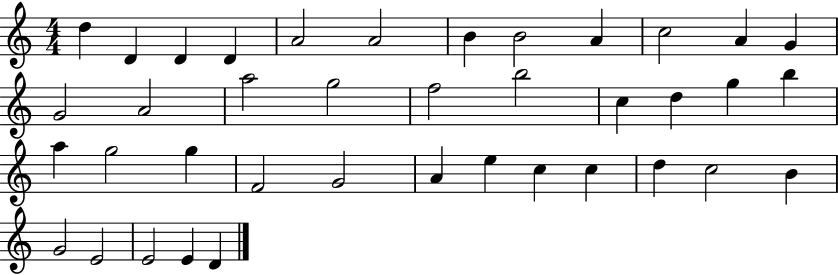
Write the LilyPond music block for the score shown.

{
  \clef treble
  \numericTimeSignature
  \time 4/4
  \key c \major
  d''4 d'4 d'4 d'4 | a'2 a'2 | b'4 b'2 a'4 | c''2 a'4 g'4 | \break g'2 a'2 | a''2 g''2 | f''2 b''2 | c''4 d''4 g''4 b''4 | \break a''4 g''2 g''4 | f'2 g'2 | a'4 e''4 c''4 c''4 | d''4 c''2 b'4 | \break g'2 e'2 | e'2 e'4 d'4 | \bar "|."
}